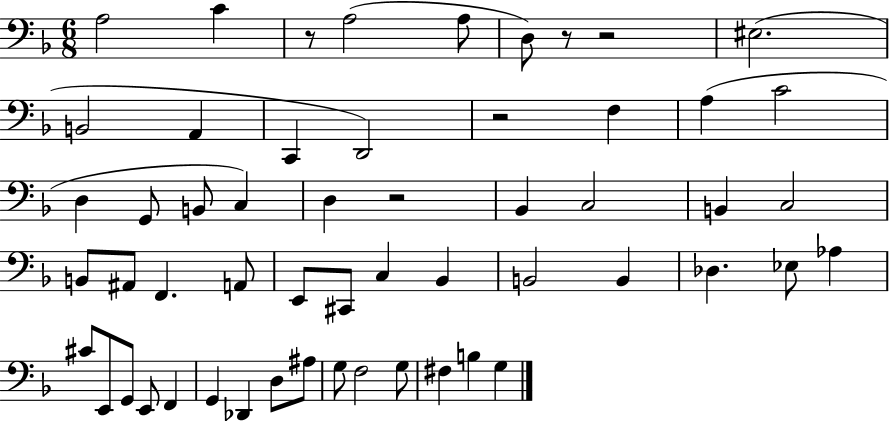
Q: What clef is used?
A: bass